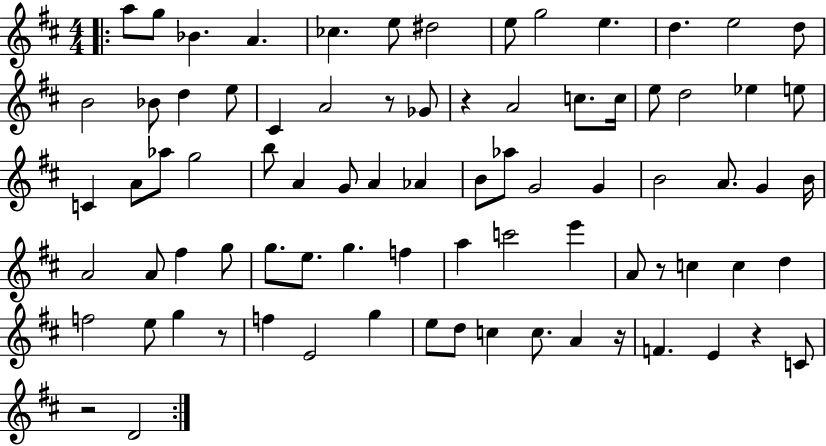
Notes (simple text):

A5/e G5/e Bb4/q. A4/q. Cb5/q. E5/e D#5/h E5/e G5/h E5/q. D5/q. E5/h D5/e B4/h Bb4/e D5/q E5/e C#4/q A4/h R/e Gb4/e R/q A4/h C5/e. C5/s E5/e D5/h Eb5/q E5/e C4/q A4/e Ab5/e G5/h B5/e A4/q G4/e A4/q Ab4/q B4/e Ab5/e G4/h G4/q B4/h A4/e. G4/q B4/s A4/h A4/e F#5/q G5/e G5/e. E5/e. G5/q. F5/q A5/q C6/h E6/q A4/e R/e C5/q C5/q D5/q F5/h E5/e G5/q R/e F5/q E4/h G5/q E5/e D5/e C5/q C5/e. A4/q R/s F4/q. E4/q R/q C4/e R/h D4/h